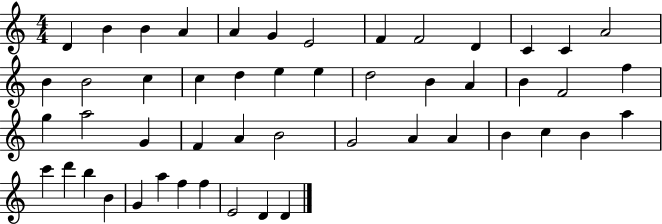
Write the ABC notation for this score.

X:1
T:
M:4/4
L:1/8
K:C
D2 B2 B2 A2 | A2 G2 E4 | F2 F4 D2 | C2 C2 A4 |
B2 B4 c2 | c2 d2 e2 e2 | d4 B2 A2 | B2 F4 f2 |
g2 a4 G2 | F2 A2 B4 | G4 A2 A2 | B2 c2 B2 a2 |
c'2 d'2 b2 B2 | G2 a2 f2 f2 | E4 D2 D2 |]